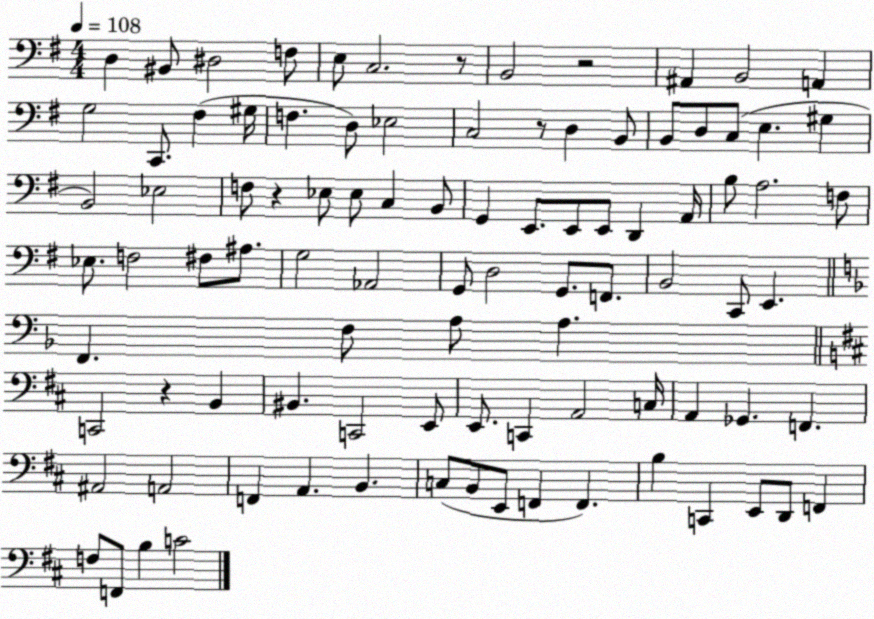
X:1
T:
M:4/4
L:1/8
Q:1/4=108
K:G clef=bass
D,2 ^B,, ^D,4 =F, | E, C,6 z | B,,4 z4 | ^A,,2 B,,4 =A,,2 |
G,4 C,,3/2 (F,2 ^G,/2 | =F,3 D,) _E,4 | C,4 z D,2 B,, | B,, D, (C, E,3 ^G,2 |
B,,4) _E,4 | =F, z2 _E, _E, C,2 B,, | G,,2 E,,3/2 E,, E,, D,,2 A,,/2 | B, A,6 =F, |
_E,3/2 =F,4 ^F, ^A,3/2 | G,4 _A,,4 | G,, D,4 G,,3/2 =F,,3/2 | B,,4 C,, E,,3 ||
K:F clef=bass
F,,3 F, A, A,3 ||
K:D clef=bass
=C,,4 z2 B,,2 | ^B,,3 =C,,4 E,, | E,,3/2 =C,,2 A,,4 =C,/2 | A,,2 _G,,3 =F,,3 |
^A,,4 =A,,4 | =F,,2 A,,3 B,,3 | (=C, B,, E,, =F,,2 =F,,3) | B,2 =C,,2 E,, D,, =F,,2 |
=F, =F,, B,2 =C4 |]